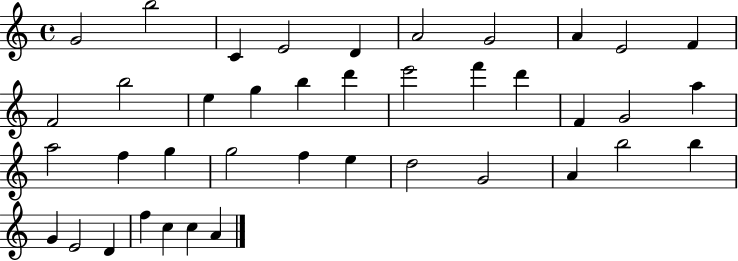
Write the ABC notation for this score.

X:1
T:
M:C
L:1/8
K:C
G4 b4 | C2 E4 D2 | A4 G4 | A2 E4 F2 |
F4 b4 | e2 g2 b2 d'2 | e'4 f'2 d'2 | F2 G4 a2 |
a4 f2 g2 | g4 f2 e2 | d4 G4 | A2 b4 b2 |
G2 E4 D2 | f2 c2 c2 A2 |]